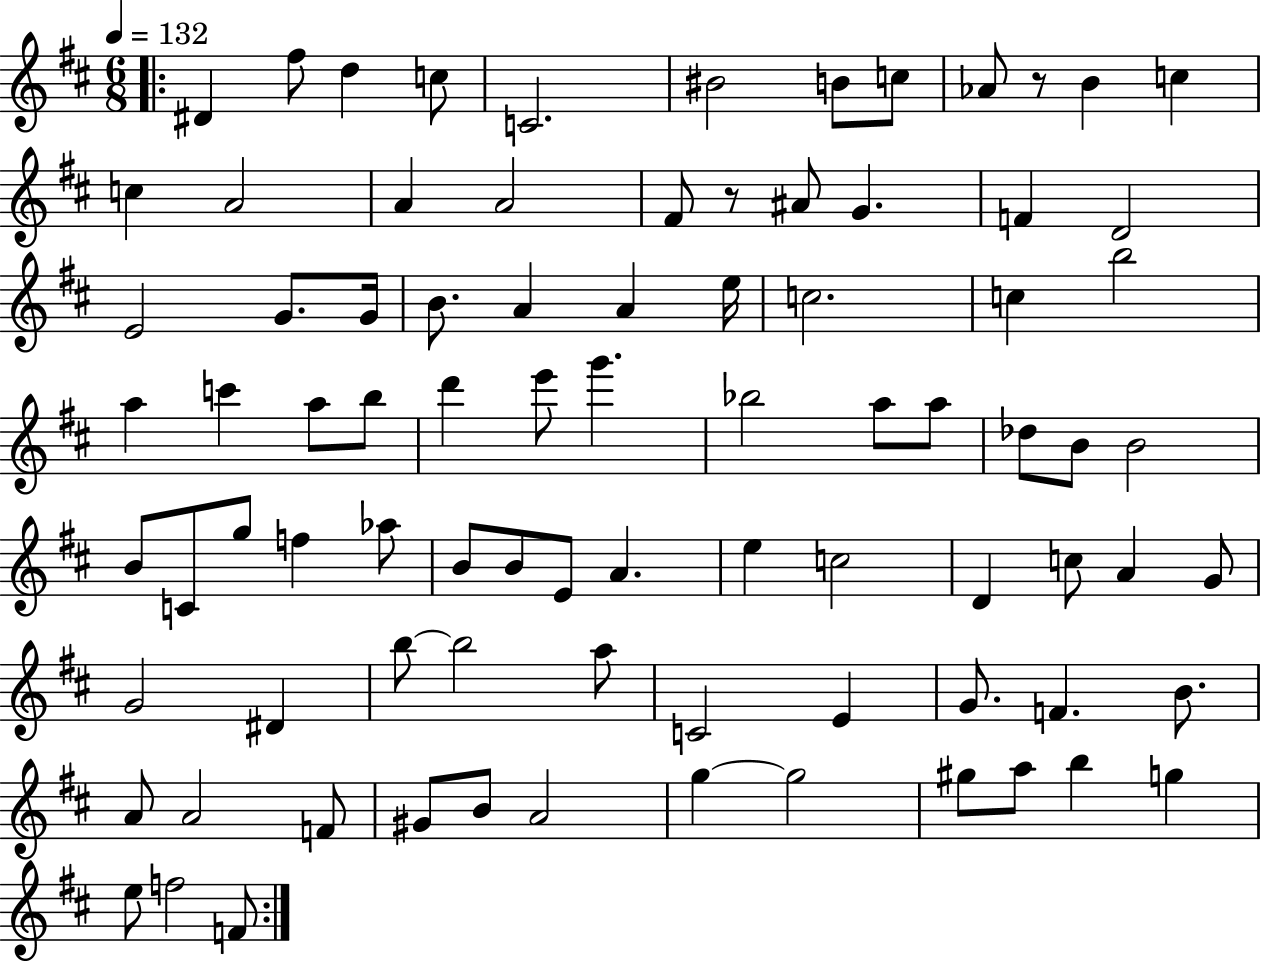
D#4/q F#5/e D5/q C5/e C4/h. B#4/h B4/e C5/e Ab4/e R/e B4/q C5/q C5/q A4/h A4/q A4/h F#4/e R/e A#4/e G4/q. F4/q D4/h E4/h G4/e. G4/s B4/e. A4/q A4/q E5/s C5/h. C5/q B5/h A5/q C6/q A5/e B5/e D6/q E6/e G6/q. Bb5/h A5/e A5/e Db5/e B4/e B4/h B4/e C4/e G5/e F5/q Ab5/e B4/e B4/e E4/e A4/q. E5/q C5/h D4/q C5/e A4/q G4/e G4/h D#4/q B5/e B5/h A5/e C4/h E4/q G4/e. F4/q. B4/e. A4/e A4/h F4/e G#4/e B4/e A4/h G5/q G5/h G#5/e A5/e B5/q G5/q E5/e F5/h F4/e